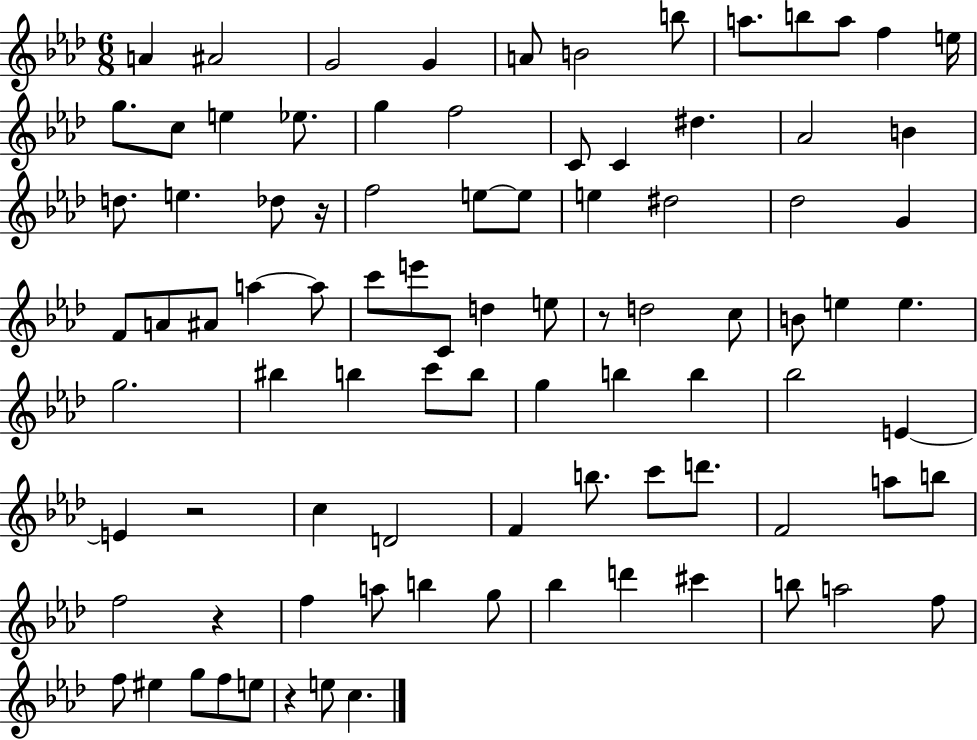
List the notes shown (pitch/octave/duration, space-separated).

A4/q A#4/h G4/h G4/q A4/e B4/h B5/e A5/e. B5/e A5/e F5/q E5/s G5/e. C5/e E5/q Eb5/e. G5/q F5/h C4/e C4/q D#5/q. Ab4/h B4/q D5/e. E5/q. Db5/e R/s F5/h E5/e E5/e E5/q D#5/h Db5/h G4/q F4/e A4/e A#4/e A5/q A5/e C6/e E6/e C4/e D5/q E5/e R/e D5/h C5/e B4/e E5/q E5/q. G5/h. B#5/q B5/q C6/e B5/e G5/q B5/q B5/q Bb5/h E4/q E4/q R/h C5/q D4/h F4/q B5/e. C6/e D6/e. F4/h A5/e B5/e F5/h R/q F5/q A5/e B5/q G5/e Bb5/q D6/q C#6/q B5/e A5/h F5/e F5/e E#5/q G5/e F5/e E5/e R/q E5/e C5/q.